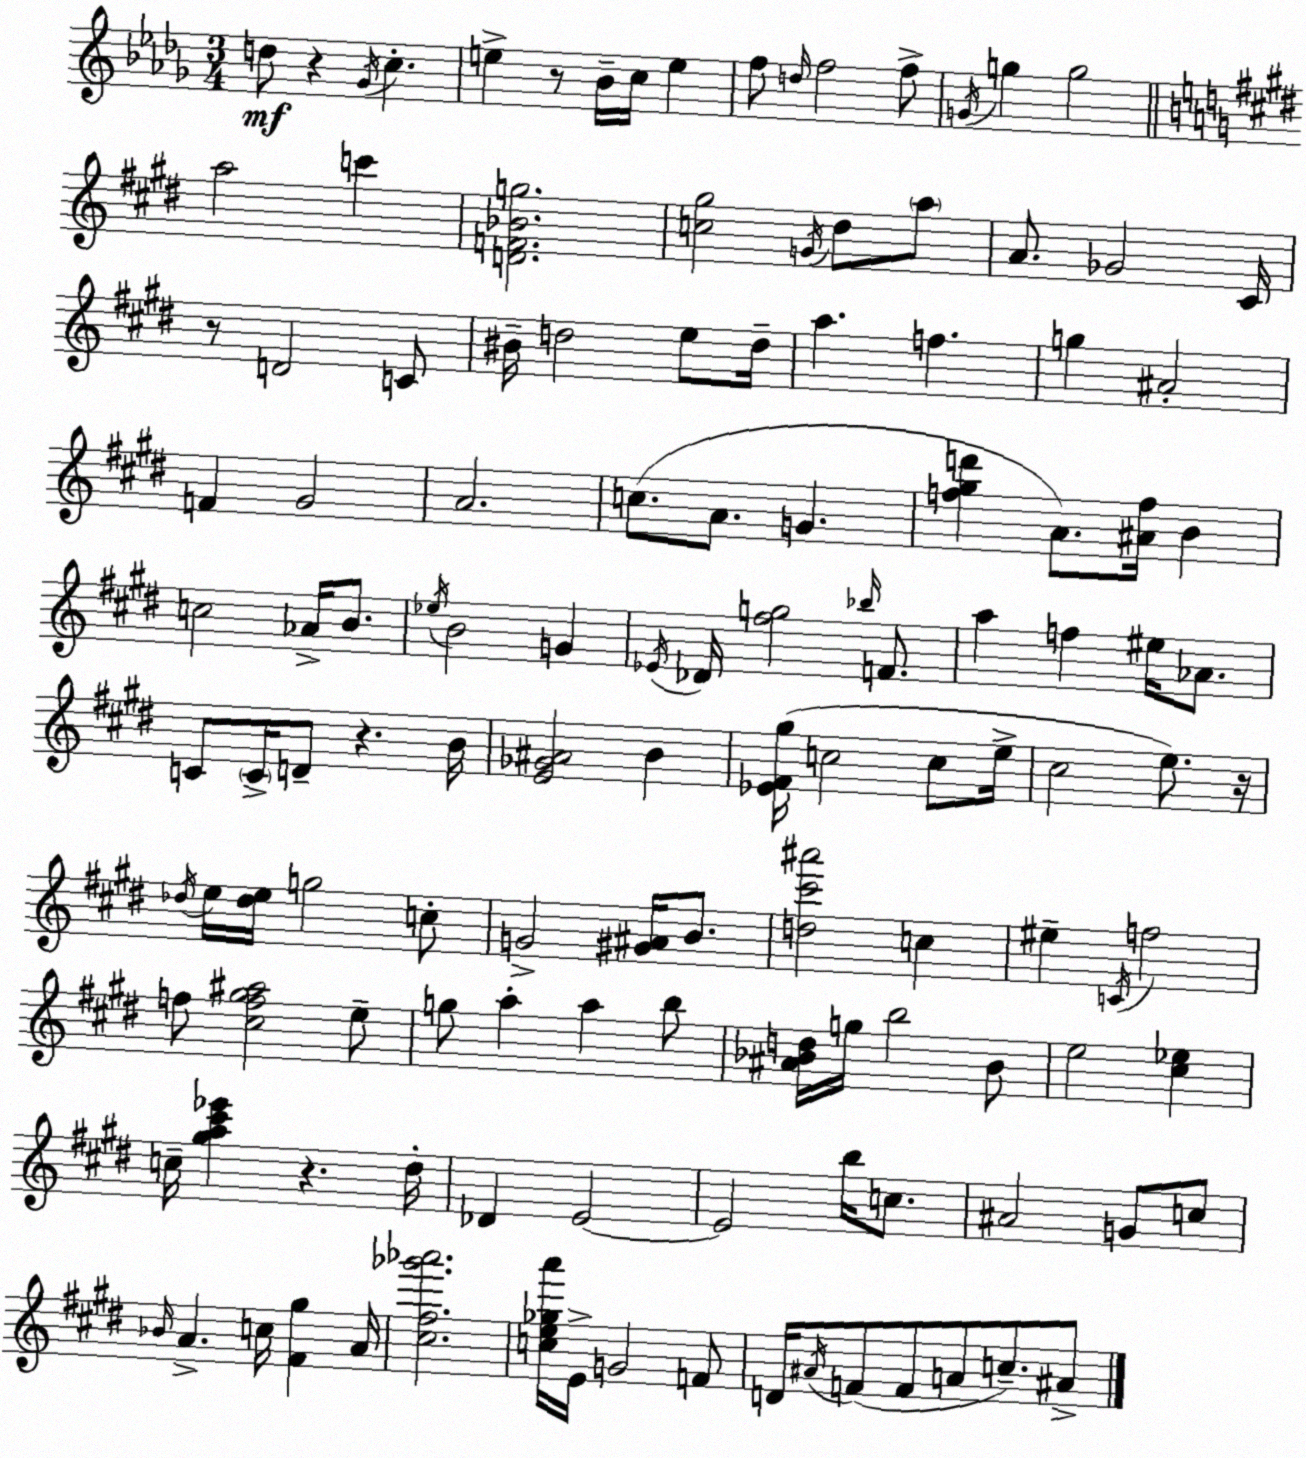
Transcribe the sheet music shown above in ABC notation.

X:1
T:
M:3/4
L:1/8
K:Bbm
!mf!=d z2 {/G/2} .c3 | !accent!=e2 z !tenuto!B/2 c/2 =e2 | f {=d/2} f4 !accent!f | {/=G/2} =g2 =g4 ||
K:E
a4 =c'2 | [=D=F_B=g]6 | [=cg]4 {/=G/2} d a | A3/2 _G4 C/2 |
z =D4 =C | !tenuto!^B/2 =d4 e !tenuto!=d/2 | a3 =f3 | =g2 .^A4 |
=F2 G4 | A6 | (=c3/2 A3/2 =G3 | [=fg=d']2 A3/2) [^A=f]/2 B2 |
=c4 !accent!_A/2 B3/2 | {/_e/2} B4 =G2 | {/_E/2} _D/2 [f=g]4 {_b/2} =F3/2 | a2 =f2 ^e/2 _A3/2 |
=C !accent!=C/2 !tenuto!=D z3 B/2 | [E_G^A]4 B2 | ([_EFg]/2 =c4 =c !accent!=e/2 | c4 e3/2) z/2 |
{/_d/2} e/2 [_de]/2 =g4 .=c | !accent!=G4 [^G^A]/2 B3/2 | [=dc'^a']4 =c2 | !tenuto!^e2 {/=C/2} =f4 |
=f [c=fg^a]4 !tenuto!e | =g .a2 a2 b | [^A_B=d]/2 =g/2 =b4 _B | e4 [c_e]2 |
!tenuto!=c/2 [ga^c'_e']2 z3 .d/2 | _D2 E4- | E4 b/2 =c3/2 | ^A4 =G =c |
{_B/2} !accent!A3 =c/2 [Fg]2 A/2 | [cf_g'_a']6 | [=ce_ga']/2 !accent!E/2 =G4 =F | =D/2 {/^A/2} (=F =F =A !tenuto!=c3/2) !accent!^A |]